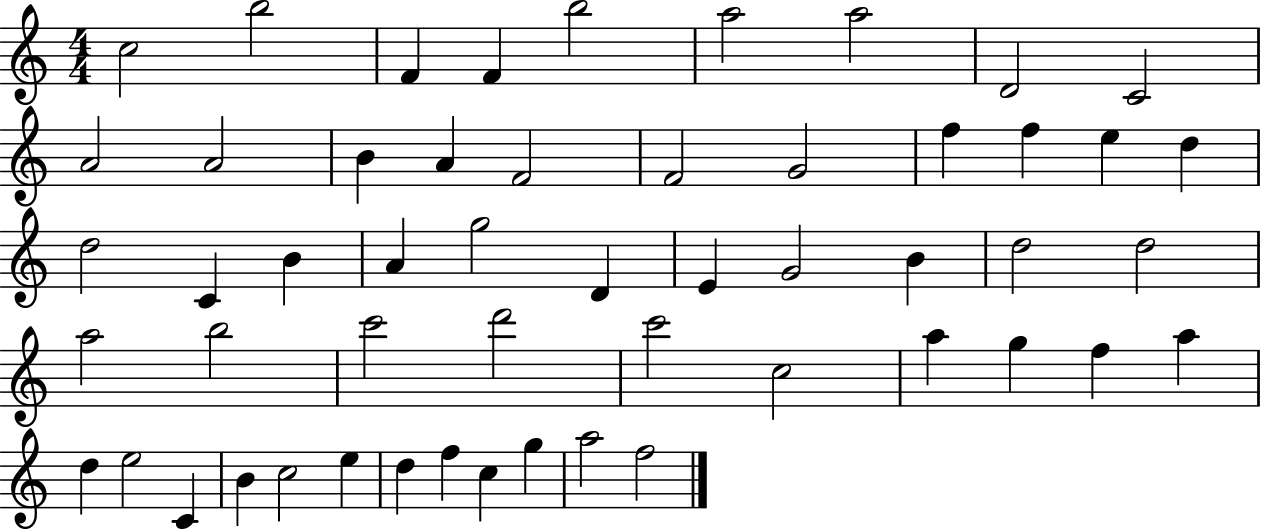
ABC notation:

X:1
T:
M:4/4
L:1/8
K:C
c4 b4 | F2 F2 b4 | a4 a4 | D4 C4 |
A4 A4 | B2 A2 F4 | F4 G4 | f2 f2 e2 d2 |
d4 C2 B2 | A2 g4 D2 | E2 G4 B2 | d4 d4 |
a4 b4 | c'4 d'4 | c'4 c4 | a2 g2 f2 a2 |
d2 e4 C2 | B2 c4 e2 | d2 f2 c2 g2 | a4 f4 |]